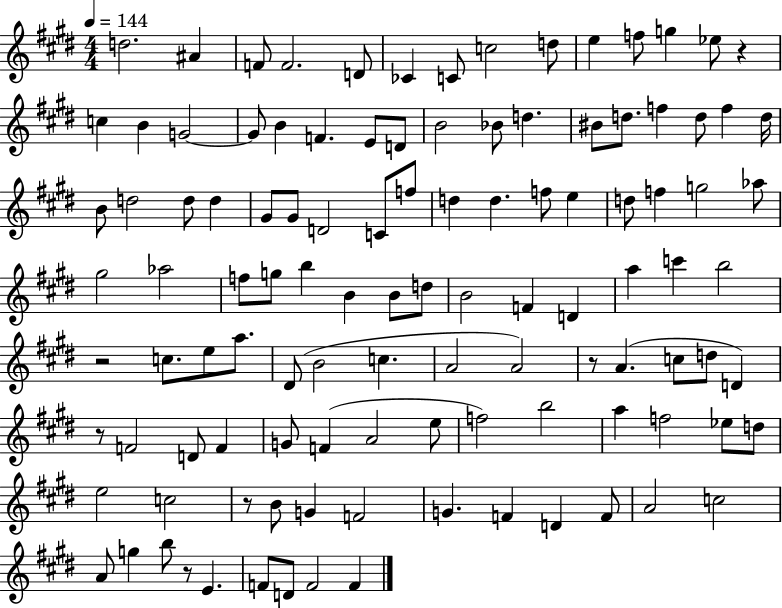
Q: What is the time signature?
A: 4/4